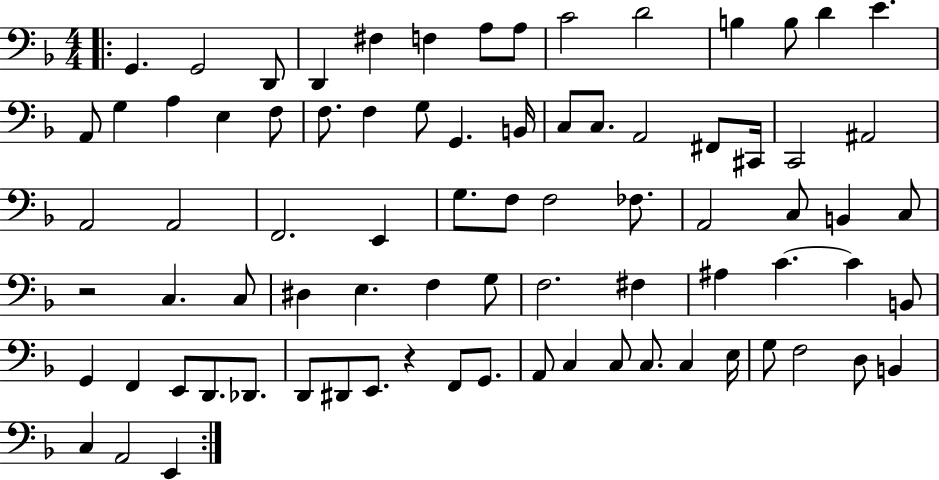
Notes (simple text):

G2/q. G2/h D2/e D2/q F#3/q F3/q A3/e A3/e C4/h D4/h B3/q B3/e D4/q E4/q. A2/e G3/q A3/q E3/q F3/e F3/e. F3/q G3/e G2/q. B2/s C3/e C3/e. A2/h F#2/e C#2/s C2/h A#2/h A2/h A2/h F2/h. E2/q G3/e. F3/e F3/h Fb3/e. A2/h C3/e B2/q C3/e R/h C3/q. C3/e D#3/q E3/q. F3/q G3/e F3/h. F#3/q A#3/q C4/q. C4/q B2/e G2/q F2/q E2/e D2/e. Db2/e. D2/e D#2/e E2/e. R/q F2/e G2/e. A2/e C3/q C3/e C3/e. C3/q E3/s G3/e F3/h D3/e B2/q C3/q A2/h E2/q